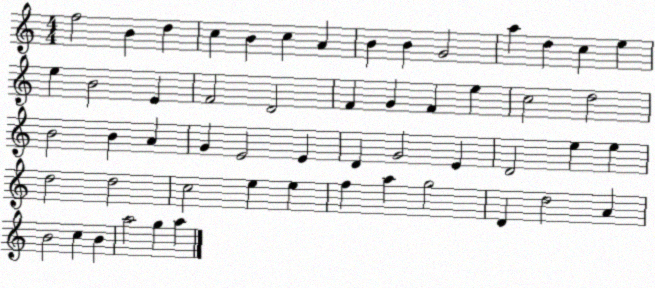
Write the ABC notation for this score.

X:1
T:
M:4/4
L:1/8
K:C
f4 B2 d2 | c2 B2 c2 A2 | B2 B2 G4 | a2 d2 c2 e2 |
e2 B4 E2 | F4 D4 | F2 G2 F2 e2 | c4 d4 |
B4 B2 A2 | G2 E4 E2 | D2 G4 E2 | D4 e2 e2 |
d4 d4 | c4 e2 e2 | f2 a2 g4 | D2 d4 A2 |
B4 c2 B2 | a4 g2 a2 |]